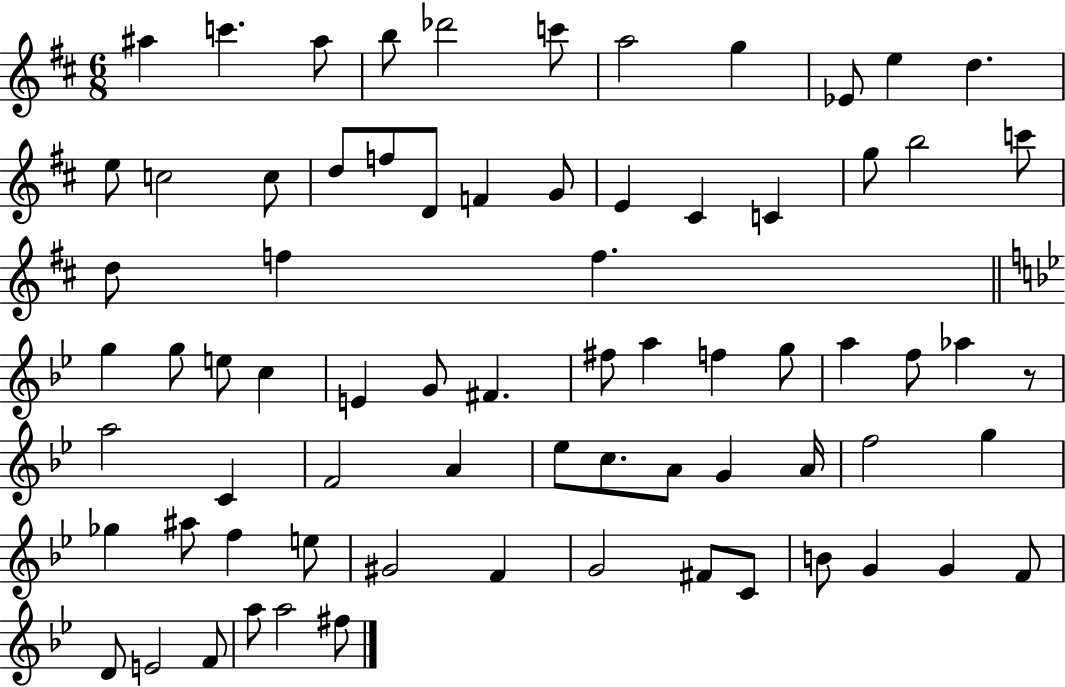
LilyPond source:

{
  \clef treble
  \numericTimeSignature
  \time 6/8
  \key d \major
  ais''4 c'''4. ais''8 | b''8 des'''2 c'''8 | a''2 g''4 | ees'8 e''4 d''4. | \break e''8 c''2 c''8 | d''8 f''8 d'8 f'4 g'8 | e'4 cis'4 c'4 | g''8 b''2 c'''8 | \break d''8 f''4 f''4. | \bar "||" \break \key bes \major g''4 g''8 e''8 c''4 | e'4 g'8 fis'4. | fis''8 a''4 f''4 g''8 | a''4 f''8 aes''4 r8 | \break a''2 c'4 | f'2 a'4 | ees''8 c''8. a'8 g'4 a'16 | f''2 g''4 | \break ges''4 ais''8 f''4 e''8 | gis'2 f'4 | g'2 fis'8 c'8 | b'8 g'4 g'4 f'8 | \break d'8 e'2 f'8 | a''8 a''2 fis''8 | \bar "|."
}